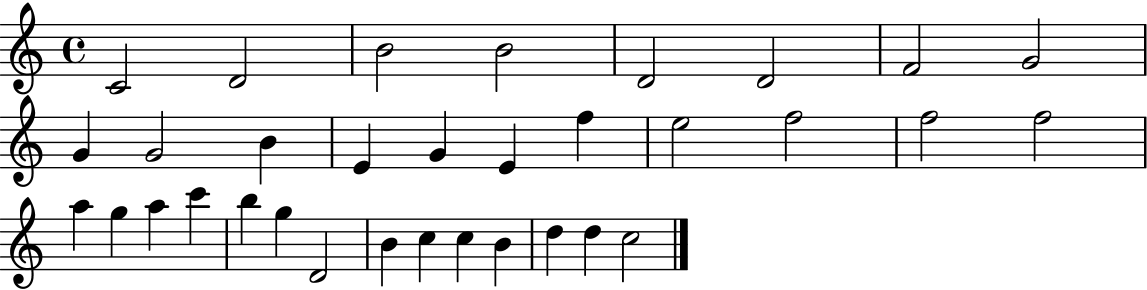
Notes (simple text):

C4/h D4/h B4/h B4/h D4/h D4/h F4/h G4/h G4/q G4/h B4/q E4/q G4/q E4/q F5/q E5/h F5/h F5/h F5/h A5/q G5/q A5/q C6/q B5/q G5/q D4/h B4/q C5/q C5/q B4/q D5/q D5/q C5/h